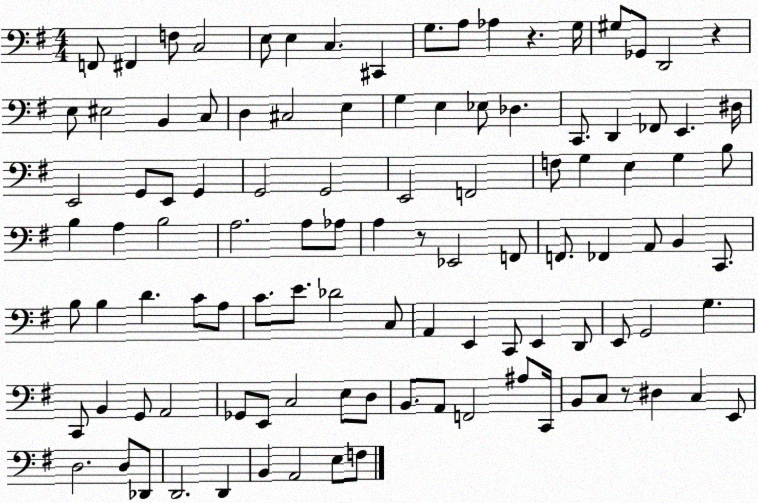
X:1
T:
M:4/4
L:1/8
K:G clef=bass
=F,, ^F,,2 =F, C,4 | E, E,2 C,3 ^C,,2 | G,3/2 A, _A,2 z3 G,/2 | ^G, _G,, D,,4 z2 |
E, ^E,4 B,,2 C, | D,2 ^C,4 E,2 | G,2 E,2 _E, _D,3 | C,,3/2 D,,2 _F,, E,,3 ^D,/2 |
E,,4 G,, E,, G,,2 | G,,4 G,,4 | E,,4 =F,,4 | =F, G,2 E,2 G,2 B, |
B,2 A,2 B,4 | A,6 A, _A, | A,2 z _E,,4 =F,, | =F,,3/2 _F,,2 A,, B,,2 C,,3/2 |
B, B,2 D3 C A, | C3/2 E3/2 _D4 C, | A,,2 E,,2 C,, E,,2 D,, | E,, G,,4 G,3 |
C,, B,,2 G,, A,,4 | _G,, E,, C,4 E, D, | B,,3/2 A,, =F,,4 ^A, C,,/2 | B,, C, z ^D,2 C,2 E,, |
D,6 D, _D,, | D,,6 D,,2 | B,,2 A,,4 E, =F, |]